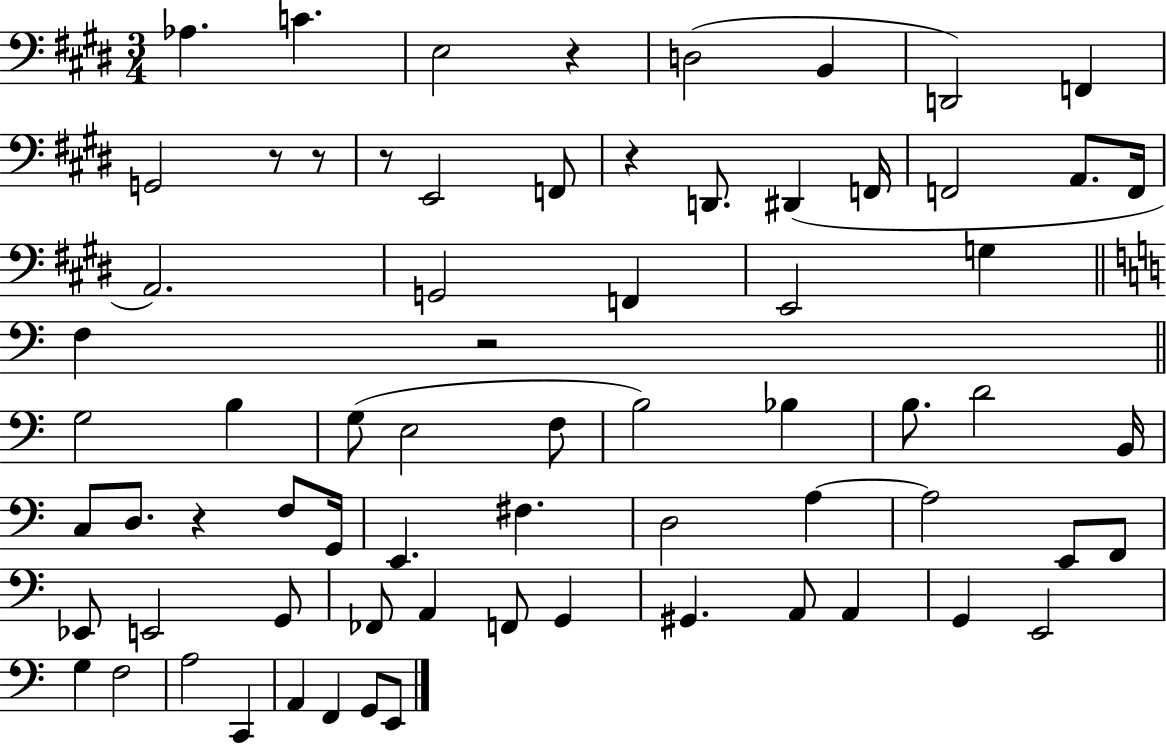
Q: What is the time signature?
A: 3/4